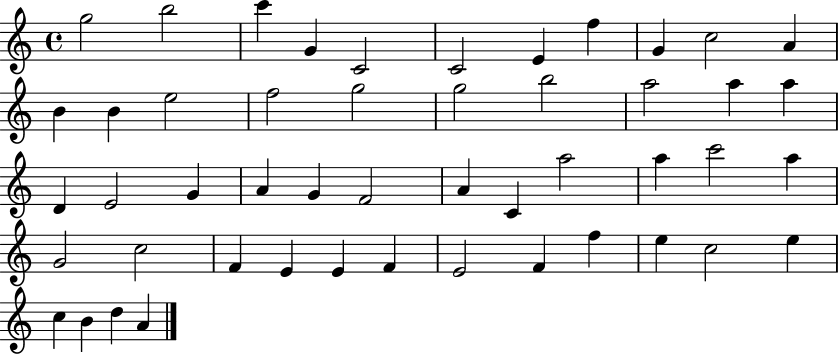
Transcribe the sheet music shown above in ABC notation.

X:1
T:
M:C
L:1/8
K:C
g4 b4 | c'2 G2 C4 | C4 E2 f2 | G2 c4 A2 |
B2 B2 e4 | f4 g4 | g4 b4 | a4 a2 a2 |
D2 E4 G2 | A2 G2 F4 | A2 C2 a4 | a2 c'4 a2 |
G4 c4 | F2 E2 E2 F2 | E4 F2 f2 | e2 c4 e2 |
c2 B2 d2 A2 |]